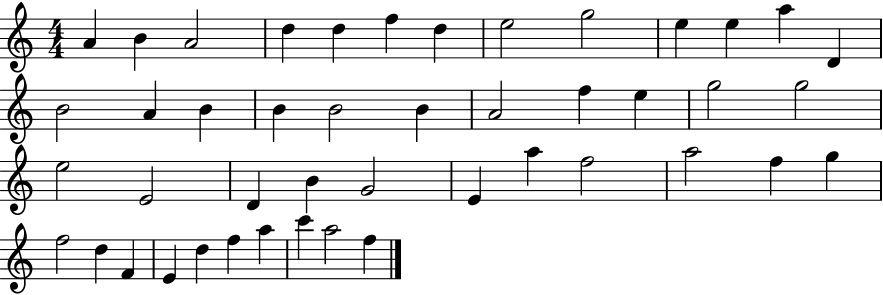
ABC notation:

X:1
T:
M:4/4
L:1/8
K:C
A2 B2 A4 | d2 d2 f2 d2 | e4 g4 | e2 e2 a2 D2 |
B4 A2 B2 | B2 B4 B2 | A4 f2 e2 | g4 g4 |
e4 E4 | D2 B2 G4 | E2 a2 f4 | a4 f2 g2 |
f4 d2 F2 | E2 d2 f2 a2 | c'2 a4 f2 |]